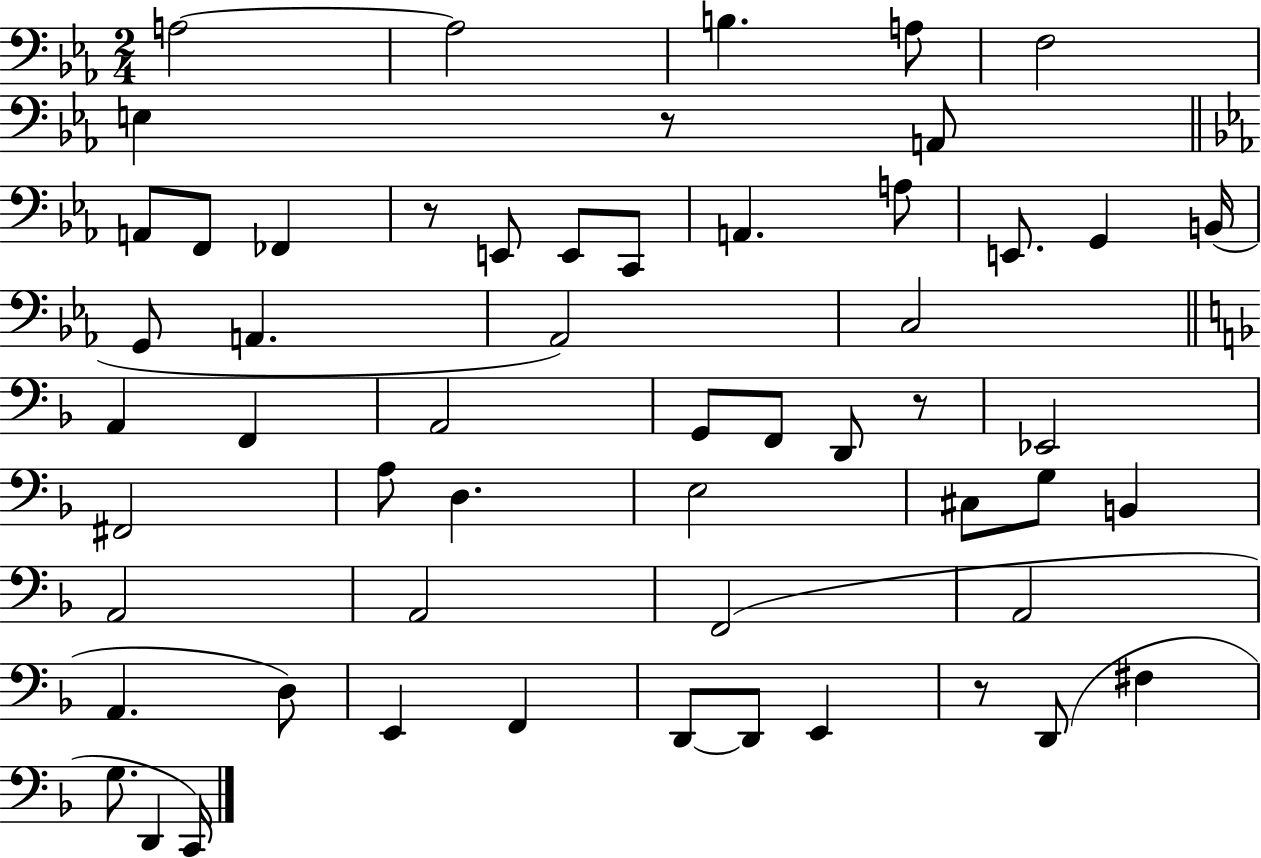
X:1
T:
M:2/4
L:1/8
K:Eb clef=bass
=A,4- | =A,4 | =B,3 =A, | F,4 |
=E,2 z =A,, ||
K:Eb clef=bass
=A,, F,, _F,,2 | z =E,, =E,, C,, | =A,,3 =A, | =E,,3/2 G,,2 (=B,,/2 |
G,, =A,,3 | A,,4) | C,4 ||
K:F clef=bass
A,,2 F,,2 | A,,4 | G,, F,, D,, z | _E,,4 |
^F,,4 | A, D,3 | E,4 | ^C, G, =B,,2 |
A,,4 | A,,4 | (F,,4 | A,,4 |
A,,3 D,) | E,,2 F,,2 | D,,- D,, E,,2 | z (D,, ^F,2 |
G,3/2 D,,2 C,,/2) |]